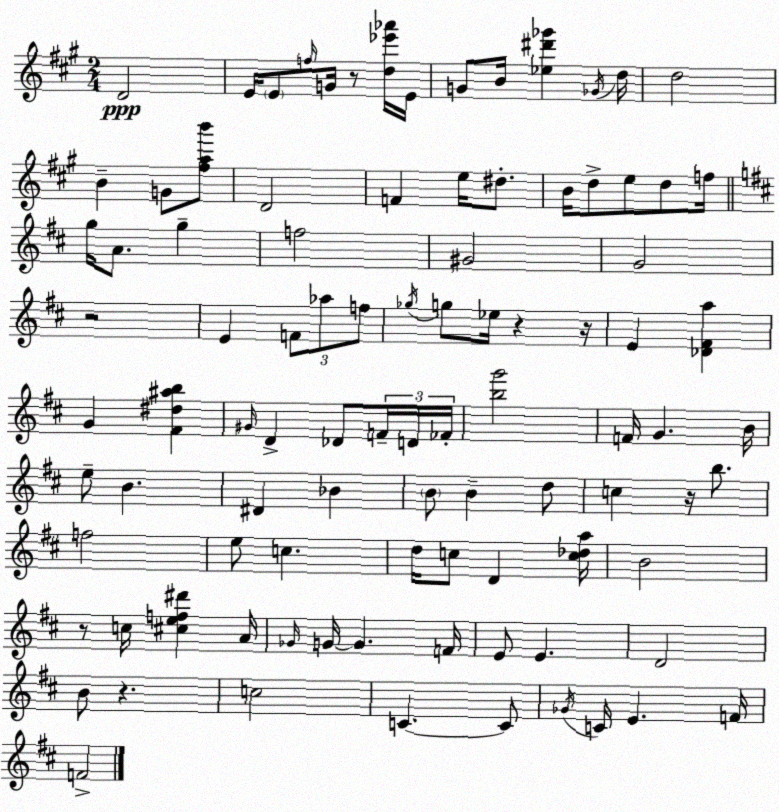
X:1
T:
M:2/4
L:1/8
K:A
!ppp!D4 | E/2 E {=f/2} =G/2 z [d_e'_a']/2 =E/2 | =G B/2 [_e^d'_g']2 {/_G/2} =d/2 | d4 |
!tenuto!B2 =G [fab'] | D4 | =F2 e/2 .^d3/2 | B/2 !accent!d e d =f/2 ||
K:D
g/2 A3/2 !tenuto!g2 | =f4 | ^G4 | G4 |
z4 | E2 (3=F _a =f | {/_g/2} =g _e/2 z2 z/2 | E2 [_DFa]2 |
G2 [F^d^ab]2 | {^G/2} !accent!D2 _D (3!tenuto!=F/2 =D/2 ._F/2 | [bg']4 | =F/2 G3 B/2 |
!tenuto!e B3 | ^D2 _B2 | B !tenuto!B2 d | =c2 z/2 b3/2 |
=f4 | e =c3 | d/2 =c D2 [=c_da]/2 | B4 |
z =c/2 [^ce=f^d']2 A/2 | {_G/2} =G/2- =G3 =F/2 | E E3 | D4 |
B z3 | =c4 | =C3- =C | {/_G/2} =C/2 E3 =F/2 |
!accent!=F4 |]